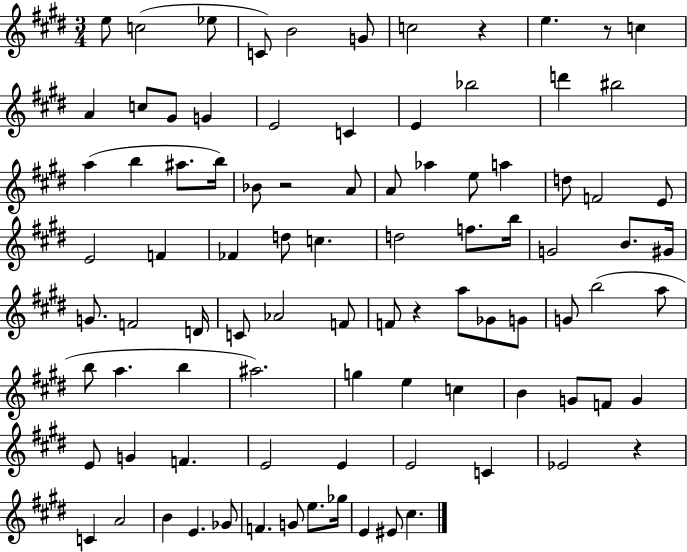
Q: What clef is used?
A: treble